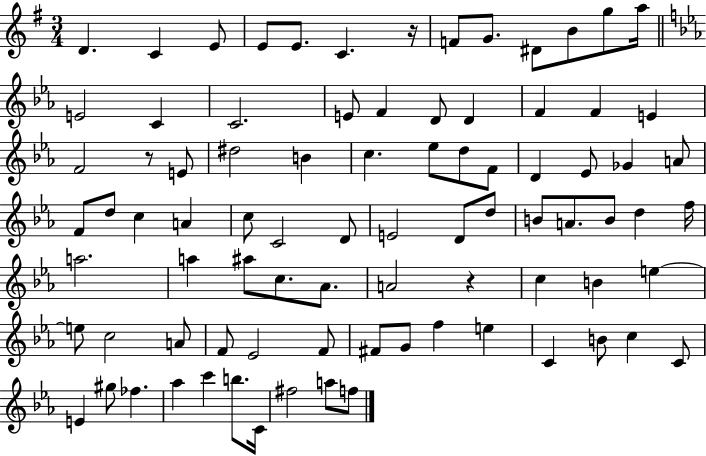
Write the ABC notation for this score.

X:1
T:
M:3/4
L:1/8
K:G
D3 C2 E | E E3/2 C3 z/2 | =F G3/2 ^D B g a/2 ||
K:Eb
=E4 C2 | C6 | =E F2 D D2 | F2 F2 =E2 |
F4 z =E | ^d4 =B2 | c3 e d F | D2 E _G2 =A |
F d c2 =A2 | c C4 D | =E4 D d | =B =A3/2 =B d2 f/2 |
=a6 | =a2 ^a c3/2 _A3/2 | =A4 z2 | c2 =B2 =e2- |
=e c4 =A | F E4 F | ^F G =f2 =e2 | C2 =B c2 C |
=E2 ^g _f3 | a2 c'2 =b3/2 C/2 | ^f4 =a =f |]